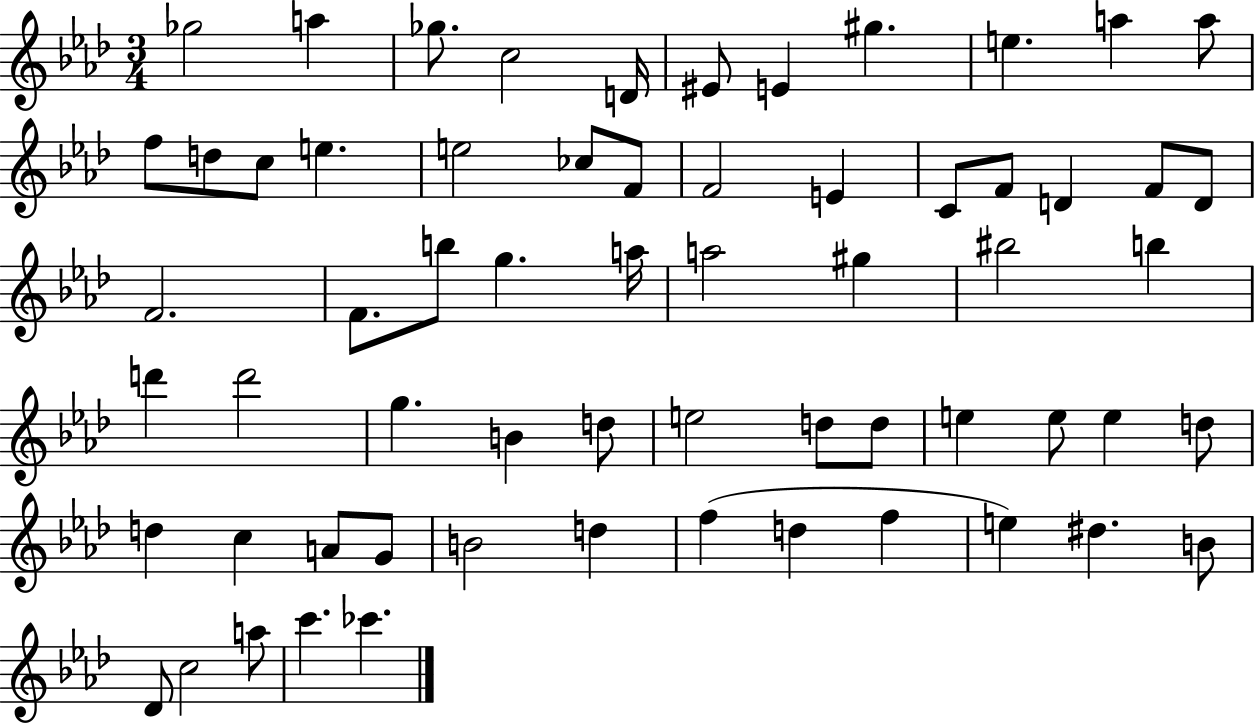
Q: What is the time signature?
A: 3/4